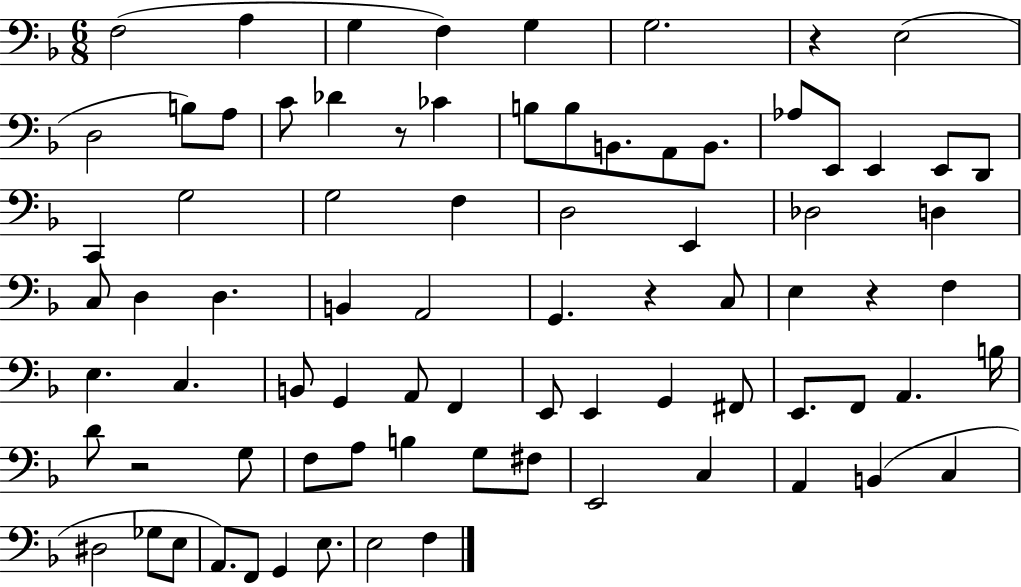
X:1
T:
M:6/8
L:1/8
K:F clef=bass
(F,4 A,2 | G,2 F,2) G,2 | G,6 | z2 (E,4 |
D,4 =B,) A, | C _D2 z _C2 | =B, =B, =B,,3/2 A,, =B,,3/2 | _A, E,, E,,2 E,, D,, |
C,,2 G,4 | G,4 F,2 | D,4 E,,2 | _D,4 =D,2 |
C, D,2 D,3 | =B,,2 A,,4 | G,,3 z2 C, | E,2 z2 F,2 |
E,3 C,3 | =B,, G,,2 A,, F,,2 | E,, E,,2 G,,2 ^F,, | E,,3/2 F,, A,,3 =B,/2 |
D z4 G, | F, A, =B,2 G, ^F, | E,,4 C,2 | A,,2 (=B,,2 C,2 |
^D,4 _G, E, | A,,3/2) F,, G,,2 E,3/2 | E,4 F,2 |]